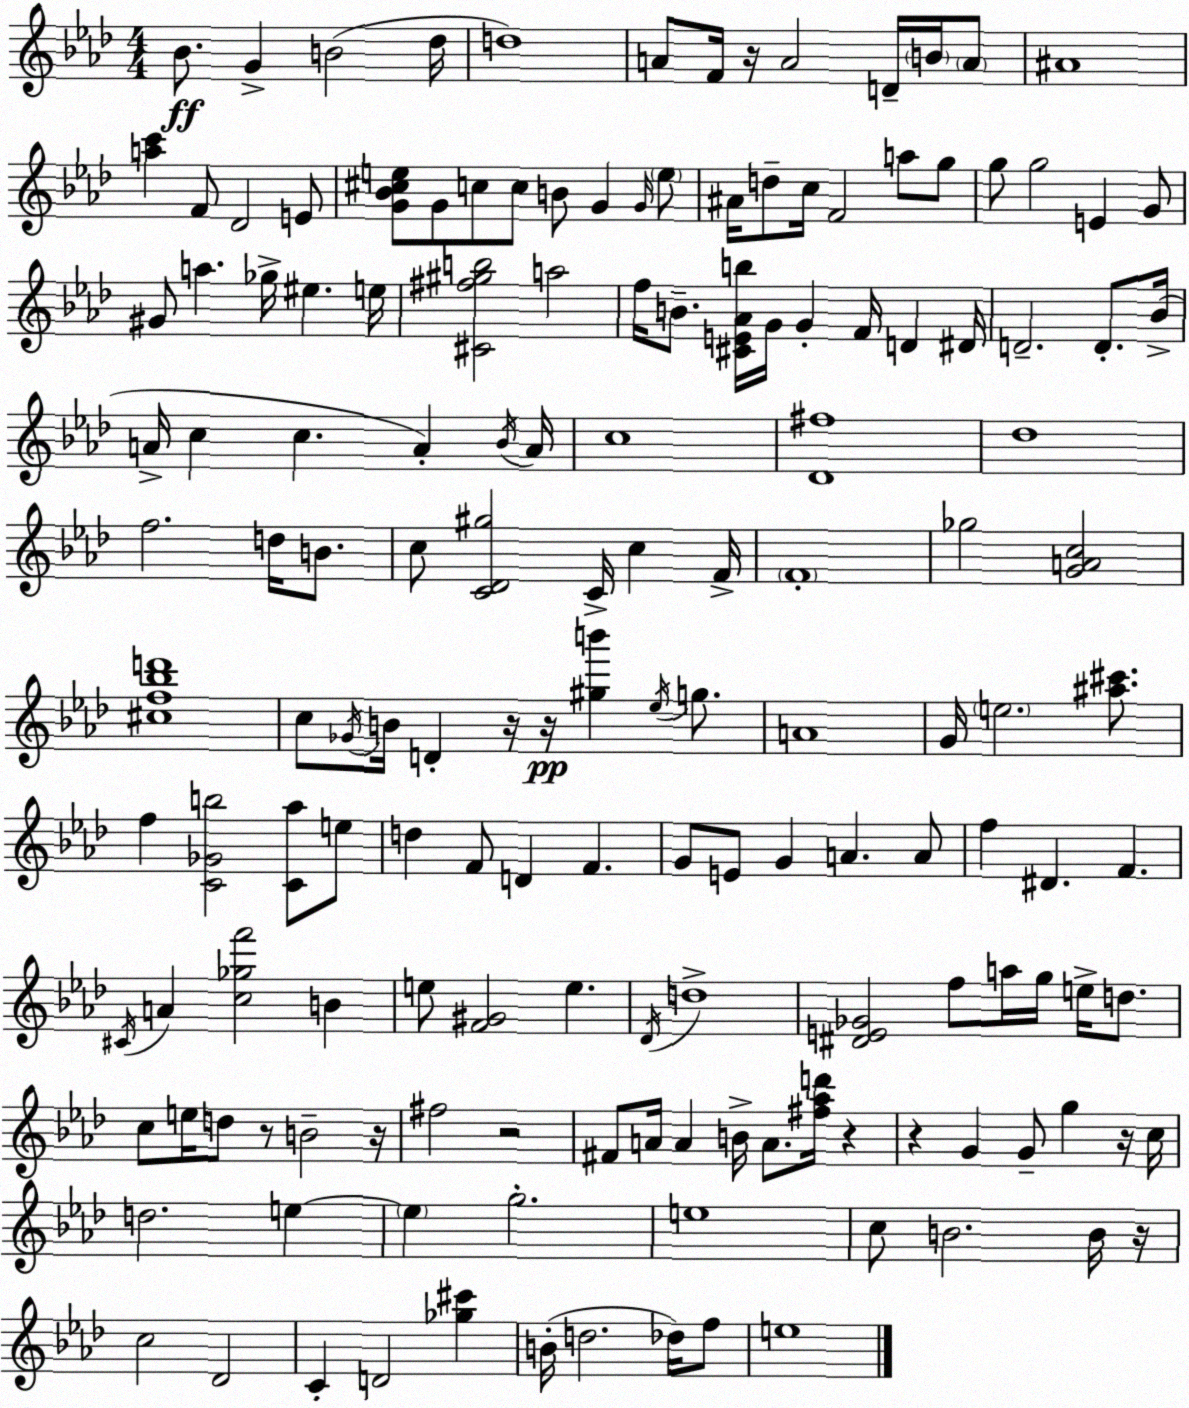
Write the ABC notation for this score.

X:1
T:
M:4/4
L:1/8
K:Fm
!ff!B3/2 !accent!G2 (=B4 d/2 | =d8) | =A F/2 z/2 =A4 !tenuto!=D/2 =B/2 =A | ^A8 |
[=ac']2 F D4 =E | [GB^c=e] G =c =c =B G2 {G/2} =e | ^A/2 !tenuto!=d c/2 F4 =a g | g g4 =E2 G |
^G =a3 !accent!_g/2 ^e3 =e/2 | [^C^f^g=b]4 =a4 | f/2 !tenuto!=B3/2 [^C=EA=b]/2 G/2 .G2 F/2 =D2 ^D/2 | !tenuto!=D6 .=D3/2 (!accent!B/2 |
!accent!=A/2 c2 c3 .=A2) {/B/2} =A/2 | c8 | [D^f]8 | d8 |
f6 =d/2 =B3/2 | c [CD^g]4 !accent!C/2 c2 !accent!F/2 | .F8 | _g4 [=G=Ac]4 |
[^cfb=d']8 | c {/_G/2} =B/2 .=D2 z/2 !pp!z/2 [^g=b']2 {/e/2} =g3/2 | =A8 | G/2 =e6 [^a^c']3/2 |
f2 [C_G=b]4 [Ca] =e | =d2 F =D2 F3 | G =E G2 =A3 =A | f2 ^D3 F3 |
{/^C/2} =A2 [=c_gf']4 =B2 | =e [F^G]4 =e3 | {/D/2} !accent!=d8 | [^D=E_G]4 f =a/2 =g/2 !accent!=e/2 =d3/2 |
c =e/2 =d z !tenuto!=B4 z/2 | ^f4 z4 | ^F =A/2 =A2 !accent!=B/2 =A3/2 [^f_a=d']/2 z2 | z2 G2 !tenuto!G g2 z/2 c/2 |
=d6 =e2- | =e2 .g6 | =e8 | c =B6 =B/2 z/2 |
c4 D4 | .C2 =D4 [_g^c']2 | (.=B/2 =d6 _d/2) f | =e8 |]